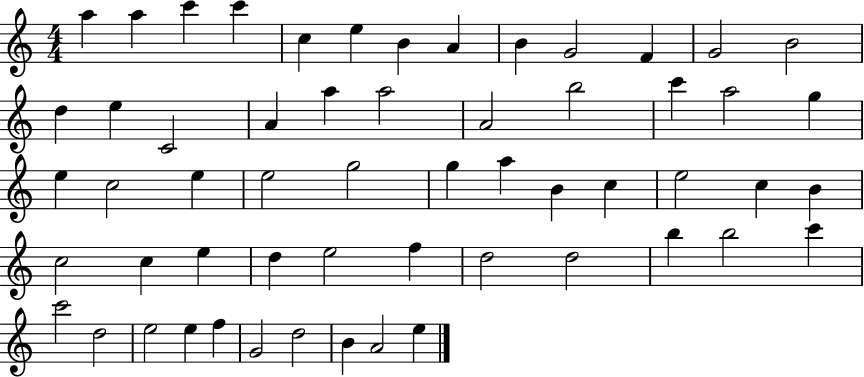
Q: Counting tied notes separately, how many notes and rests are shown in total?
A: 57